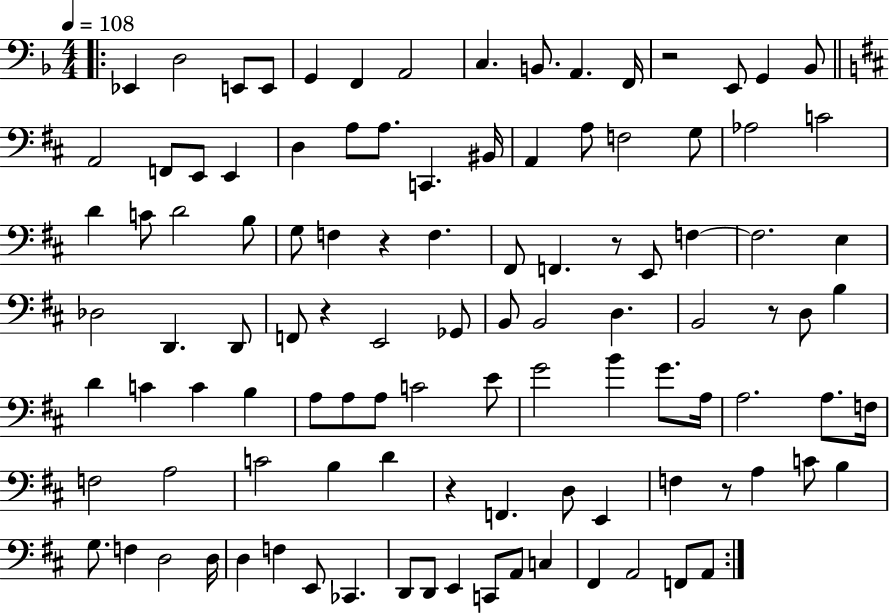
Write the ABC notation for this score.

X:1
T:
M:4/4
L:1/8
Q:1/4=108
K:F clef=bass
|: _E,,2 D,4 =E,, =E,, | G,,2 F,,2 A,,4 | C,3 =B,,3/2 A,,3 F,,/2 | z4 E,, G,,2 B,, ||
K:D clef=bass
A,,4 =F,, E,, E,,2 | D,2 A, A,3/2 =C,,3 ^B,,/2 | A,,2 A, =F,4 G, | _A,4 =C4 |
D2 =C D4 B, | G, =F,2 z2 =F,3 | F,, =F,,3 z E,, =F,2- | =F,6 E,2 |
_D,4 =D,,3 =D,, | =F,, z2 E,,4 _G,, | B,, B,,4 D,3 | B,,4 z D, B,2 |
D2 =C2 =C2 B,2 | A, A, A, =C4 E | G4 B2 G3/2 A,/2 | A,6 A,3/2 =F,/2 |
=F,4 A,4 | =C4 B,2 D2 | z2 =F,,3 D, E,,2 | =F,2 z A,2 =C B,2 |
G,3/2 =F,2 D,4 D,/2 | D,2 =F,2 E,, _C,,3 | D,, D,, E,,2 =C,, A,, =C,2 | F,,2 A,,4 =F,, A,, :|